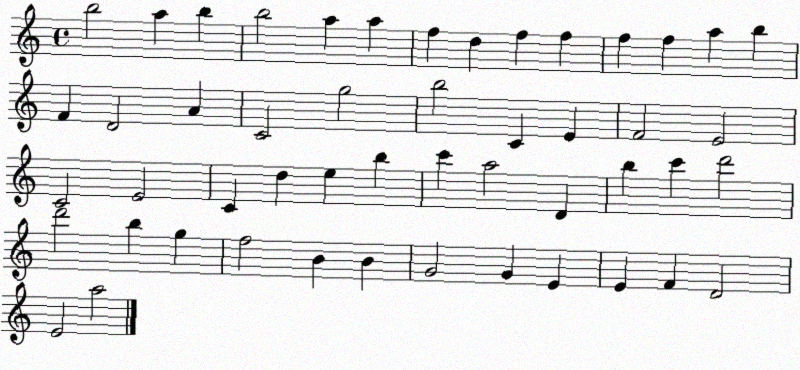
X:1
T:
M:C
L:1/8
K:C
b4 a2 b2 | b4 a2 a2 | f2 d2 f2 f2 | f2 f2 a2 b2 |
F2 D4 A2 | C4 g4 | b4 C2 E2 | F4 E4 |
C4 E4 | C2 d2 e2 b2 | c'2 a4 D2 | b2 c'2 d'4 |
d'4 b2 g2 | f4 B2 B2 | G4 G2 E2 | E2 F2 D4 |
E4 a4 |]